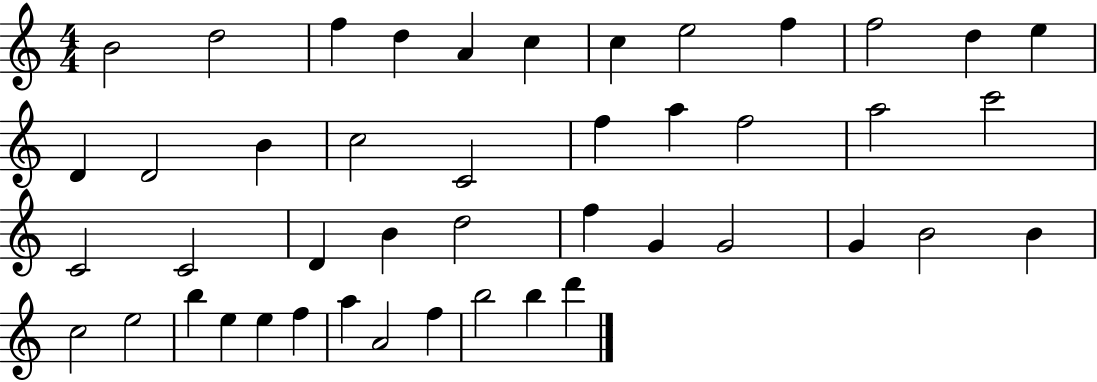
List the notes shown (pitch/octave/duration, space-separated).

B4/h D5/h F5/q D5/q A4/q C5/q C5/q E5/h F5/q F5/h D5/q E5/q D4/q D4/h B4/q C5/h C4/h F5/q A5/q F5/h A5/h C6/h C4/h C4/h D4/q B4/q D5/h F5/q G4/q G4/h G4/q B4/h B4/q C5/h E5/h B5/q E5/q E5/q F5/q A5/q A4/h F5/q B5/h B5/q D6/q